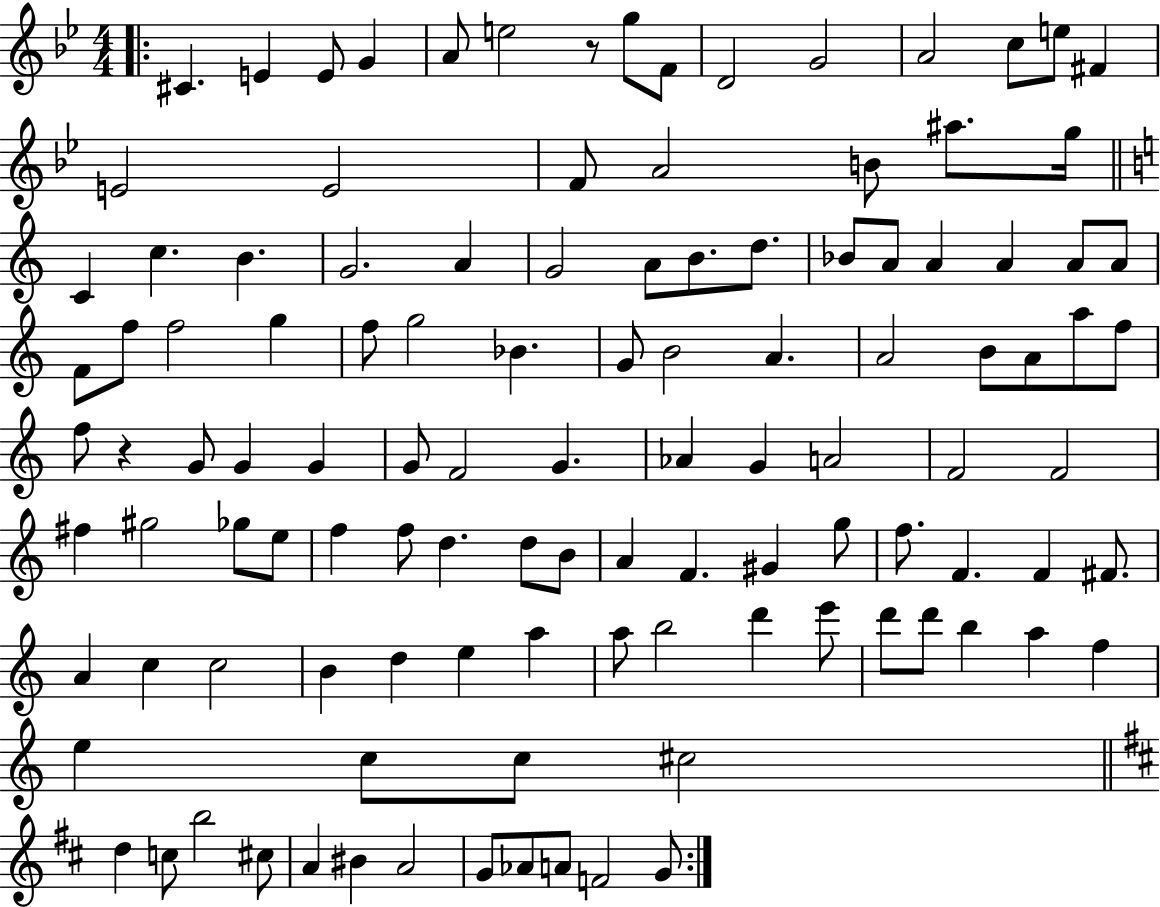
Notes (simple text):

C#4/q. E4/q E4/e G4/q A4/e E5/h R/e G5/e F4/e D4/h G4/h A4/h C5/e E5/e F#4/q E4/h E4/h F4/e A4/h B4/e A#5/e. G5/s C4/q C5/q. B4/q. G4/h. A4/q G4/h A4/e B4/e. D5/e. Bb4/e A4/e A4/q A4/q A4/e A4/e F4/e F5/e F5/h G5/q F5/e G5/h Bb4/q. G4/e B4/h A4/q. A4/h B4/e A4/e A5/e F5/e F5/e R/q G4/e G4/q G4/q G4/e F4/h G4/q. Ab4/q G4/q A4/h F4/h F4/h F#5/q G#5/h Gb5/e E5/e F5/q F5/e D5/q. D5/e B4/e A4/q F4/q. G#4/q G5/e F5/e. F4/q. F4/q F#4/e. A4/q C5/q C5/h B4/q D5/q E5/q A5/q A5/e B5/h D6/q E6/e D6/e D6/e B5/q A5/q F5/q E5/q C5/e C5/e C#5/h D5/q C5/e B5/h C#5/e A4/q B#4/q A4/h G4/e Ab4/e A4/e F4/h G4/e